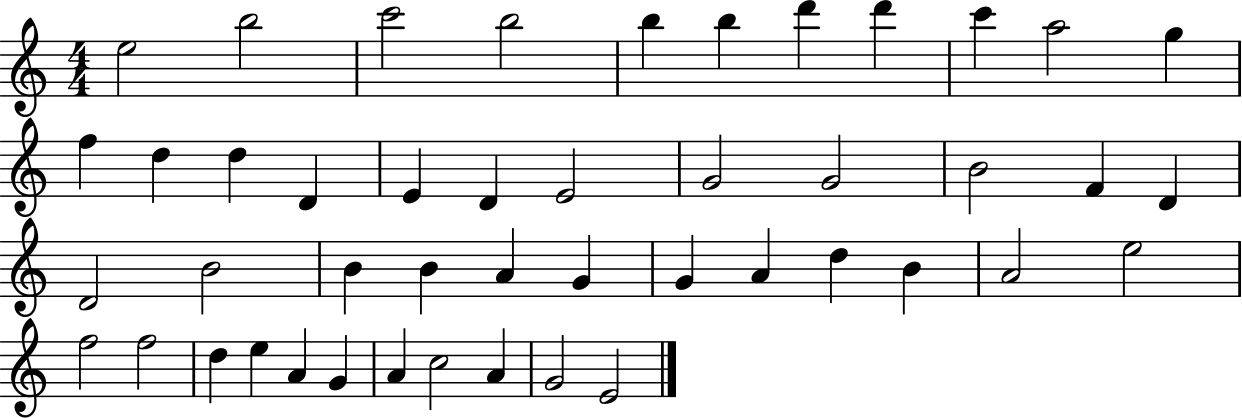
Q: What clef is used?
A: treble